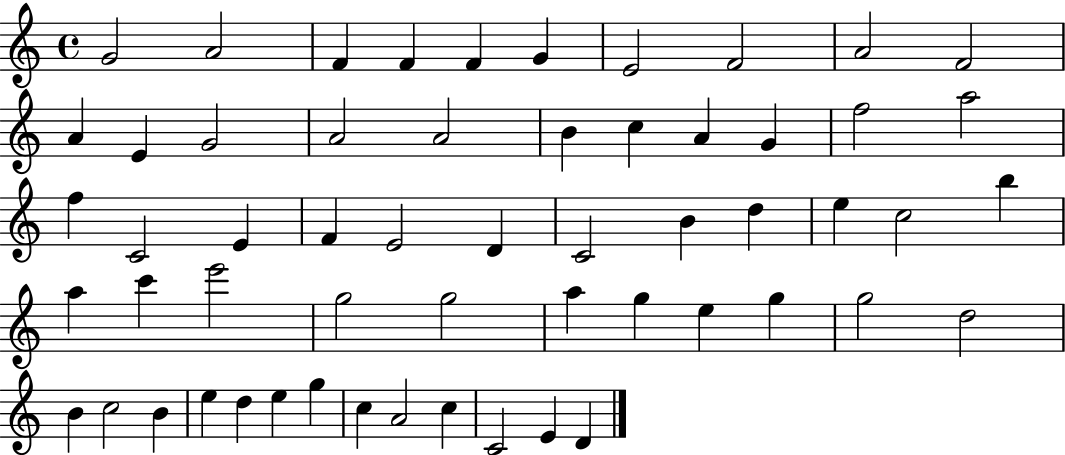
{
  \clef treble
  \time 4/4
  \defaultTimeSignature
  \key c \major
  g'2 a'2 | f'4 f'4 f'4 g'4 | e'2 f'2 | a'2 f'2 | \break a'4 e'4 g'2 | a'2 a'2 | b'4 c''4 a'4 g'4 | f''2 a''2 | \break f''4 c'2 e'4 | f'4 e'2 d'4 | c'2 b'4 d''4 | e''4 c''2 b''4 | \break a''4 c'''4 e'''2 | g''2 g''2 | a''4 g''4 e''4 g''4 | g''2 d''2 | \break b'4 c''2 b'4 | e''4 d''4 e''4 g''4 | c''4 a'2 c''4 | c'2 e'4 d'4 | \break \bar "|."
}